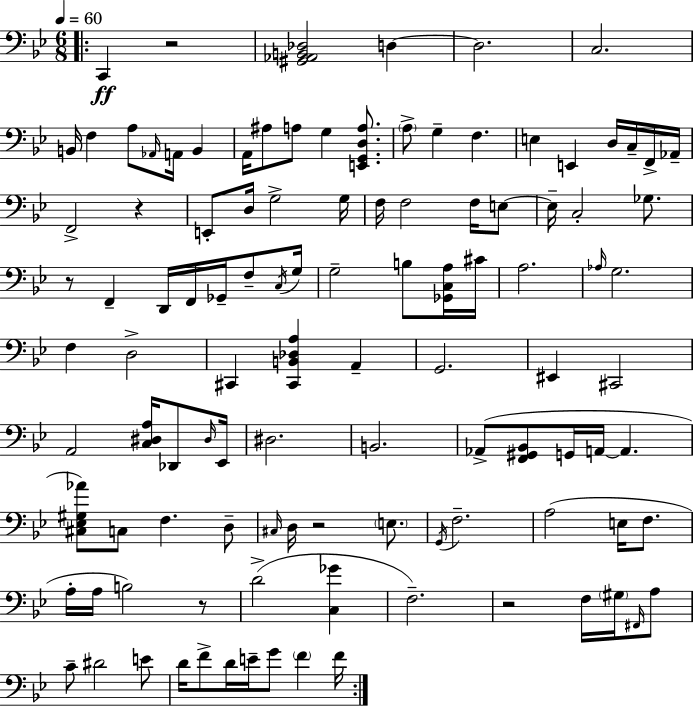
C2/q R/h [G#2,Ab2,B2,Db3]/h D3/q D3/h. C3/h. B2/s F3/q A3/e {Ab2/s} A2/s B2/q A2/s A#3/e A3/e G3/q [E2,G2,D3,A3]/e. A3/e G3/q F3/q. E3/q E2/q D3/s C3/s F2/s Ab2/s F2/h R/q E2/e D3/s G3/h G3/s F3/s F3/h F3/s E3/e E3/s C3/h Gb3/e. R/e F2/q D2/s F2/s Gb2/s F3/e {C3/s} G3/s G3/h B3/e [Gb2,C3,A3]/s C#4/s A3/h. {Ab3/s} G3/h. F3/q D3/h C#2/q [C#2,B2,Db3,A3]/q A2/q G2/h. E#2/q C#2/h A2/h [C3,D#3,A3]/s Db2/e {D#3/s} Eb2/s D#3/h. B2/h. Ab2/e [F2,G#2,Bb2]/e G2/s A2/s A2/q. [C#3,Eb3,G#3,Ab4]/e C3/e F3/q. D3/e {C#3/s} D3/s R/h E3/e. {G2/s} F3/h. A3/h E3/s F3/e. A3/s A3/s B3/h R/e D4/h [C3,Gb4]/q F3/h. R/h F3/s G#3/s {F#2/s} A3/e C4/e D#4/h E4/e D4/s F4/e D4/s E4/s G4/e F4/q F4/s